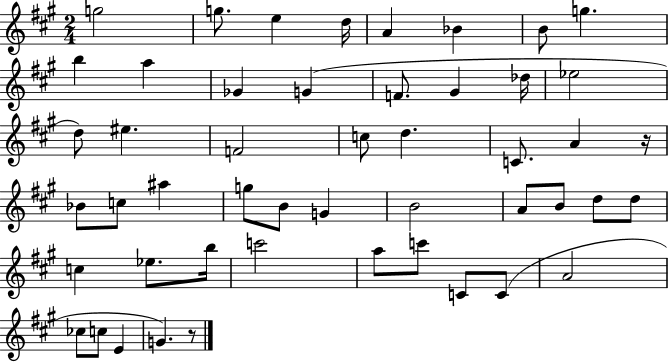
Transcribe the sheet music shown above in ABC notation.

X:1
T:
M:2/4
L:1/8
K:A
=g4 | =g3/2 e2 d/2 | A2 _B2 | B =g3 |
b2 a2 | _G2 (=G2 | =F3/2 G2 _d/2 | _e4 |
d) ^e3 | =F4 | =c d3 | =C3/2 A2 z/2 |
_B =c ^a2 | =g B =G2 | B4 | A B d d |
=c2 _e3/2 b/2 | =c'4 | a =c' =C (=C | A4 |
_c =c E2 | =G3) z |]